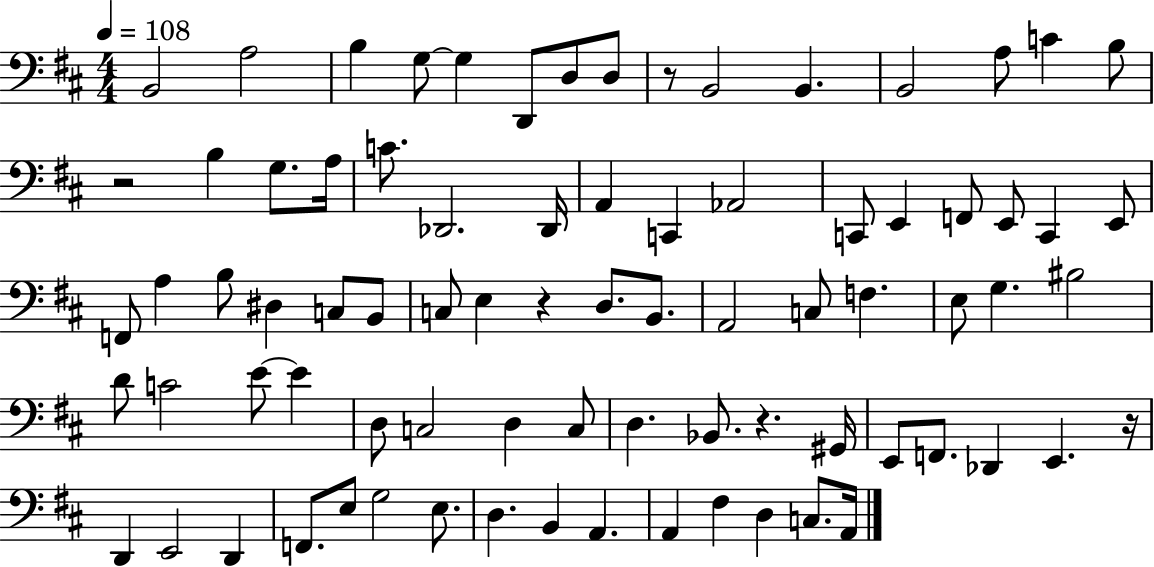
B2/h A3/h B3/q G3/e G3/q D2/e D3/e D3/e R/e B2/h B2/q. B2/h A3/e C4/q B3/e R/h B3/q G3/e. A3/s C4/e. Db2/h. Db2/s A2/q C2/q Ab2/h C2/e E2/q F2/e E2/e C2/q E2/e F2/e A3/q B3/e D#3/q C3/e B2/e C3/e E3/q R/q D3/e. B2/e. A2/h C3/e F3/q. E3/e G3/q. B#3/h D4/e C4/h E4/e E4/q D3/e C3/h D3/q C3/e D3/q. Bb2/e. R/q. G#2/s E2/e F2/e. Db2/q E2/q. R/s D2/q E2/h D2/q F2/e. E3/e G3/h E3/e. D3/q. B2/q A2/q. A2/q F#3/q D3/q C3/e. A2/s